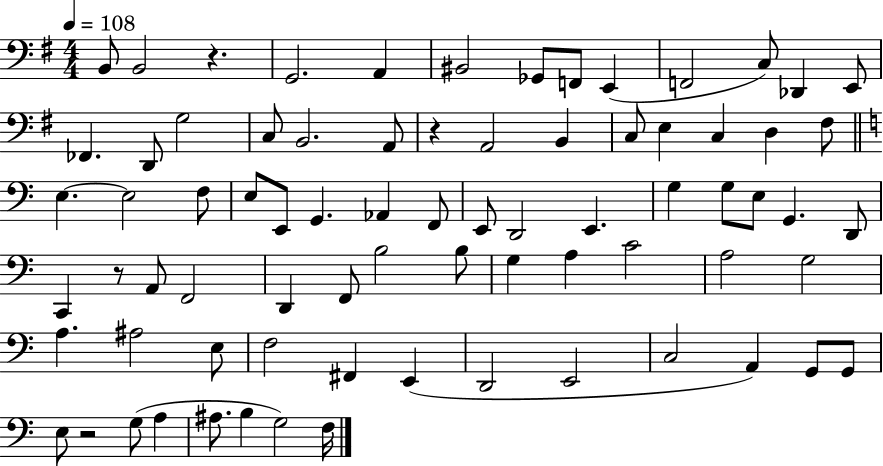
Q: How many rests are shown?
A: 4